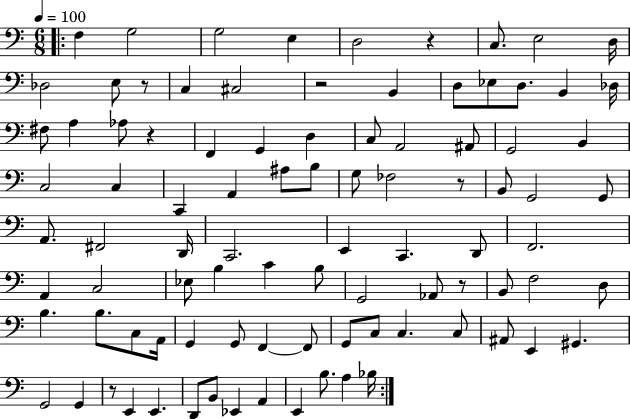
F3/q G3/h G3/h E3/q D3/h R/q C3/e. E3/h D3/s Db3/h E3/e R/e C3/q C#3/h R/h B2/q D3/e Eb3/e D3/e. B2/q Db3/s F#3/e A3/q Ab3/e R/q F2/q G2/q D3/q C3/e A2/h A#2/e G2/h B2/q C3/h C3/q C2/q A2/q A#3/e B3/e G3/e Fb3/h R/e B2/e G2/h G2/e A2/e. F#2/h D2/s C2/h. E2/q C2/q. D2/e F2/h. A2/q C3/h Eb3/e B3/q C4/q B3/e G2/h Ab2/e R/e B2/e F3/h D3/e B3/q. B3/e. C3/e A2/s G2/q G2/e F2/q F2/e G2/e C3/e C3/q. C3/e A#2/e E2/q G#2/q. G2/h G2/q R/e E2/q E2/q. D2/e B2/e Eb2/q A2/q E2/q B3/e. A3/q Bb3/s